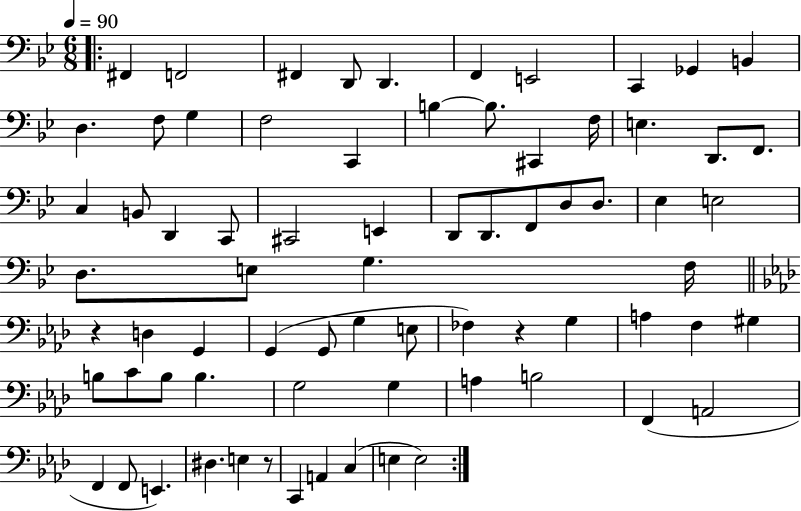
{
  \clef bass
  \numericTimeSignature
  \time 6/8
  \key bes \major
  \tempo 4 = 90
  \repeat volta 2 { \bar ".|:" fis,4 f,2 | fis,4 d,8 d,4. | f,4 e,2 | c,4 ges,4 b,4 | \break d4. f8 g4 | f2 c,4 | b4~ b8. cis,4 f16 | e4. d,8. f,8. | \break c4 b,8 d,4 c,8 | cis,2 e,4 | d,8 d,8. f,8 d8 d8. | ees4 e2 | \break d8. e8 g4. f16 | \bar "||" \break \key aes \major r4 d4 g,4 | g,4( g,8 g4 e8 | fes4) r4 g4 | a4 f4 gis4 | \break b8 c'8 b8 b4. | g2 g4 | a4 b2 | f,4( a,2 | \break f,4 f,8 e,4.) | dis4. e4 r8 | c,4 a,4 c4( | e4 e2) | \break }
}